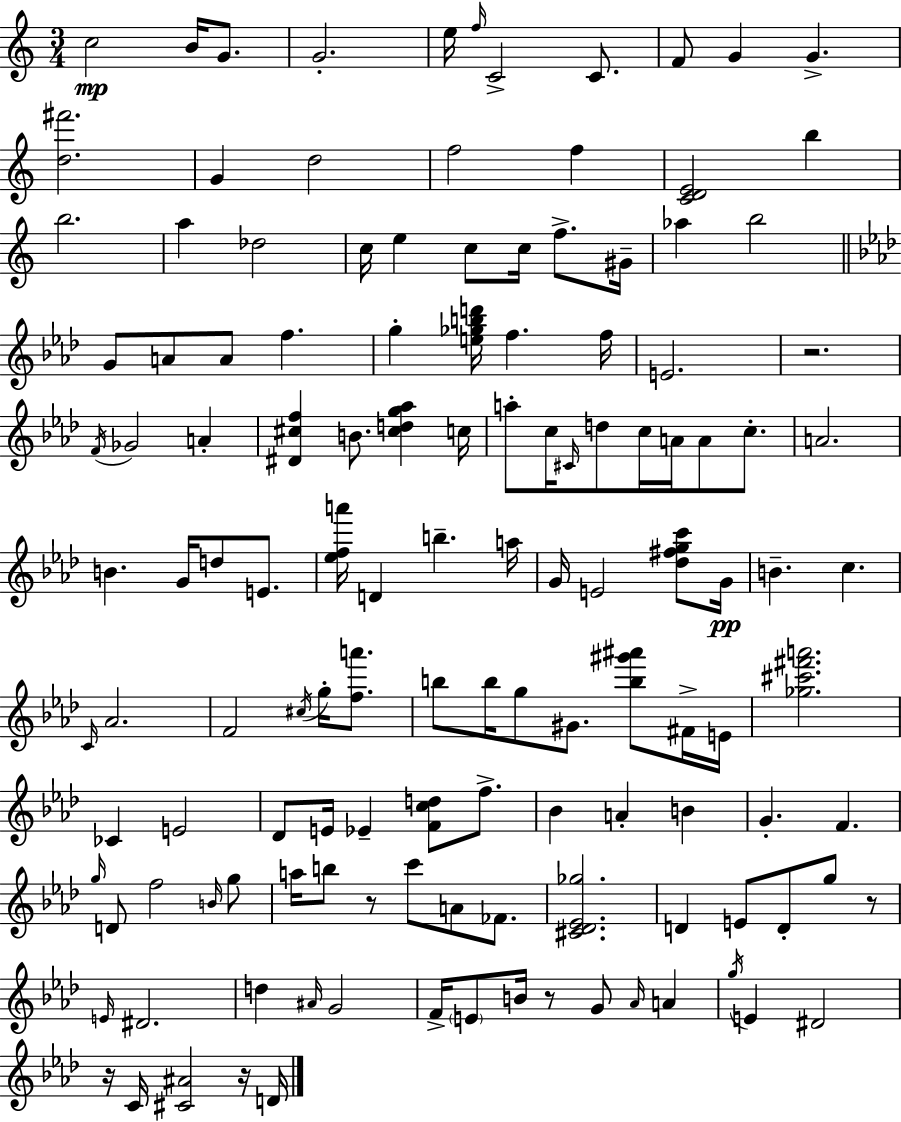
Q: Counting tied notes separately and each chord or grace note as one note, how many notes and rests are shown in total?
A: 132